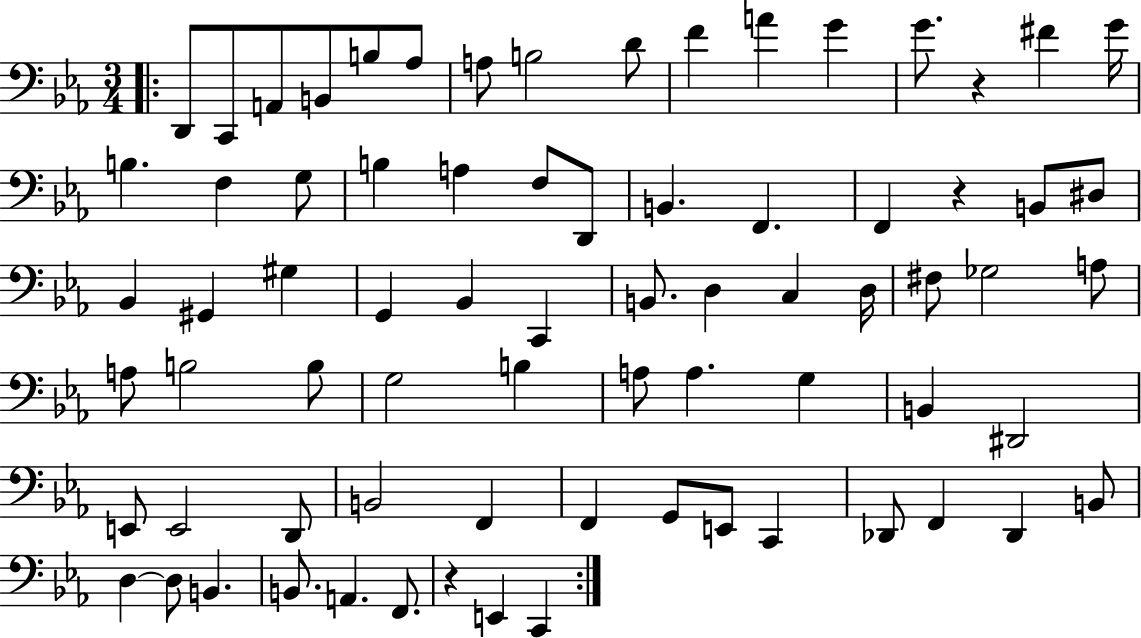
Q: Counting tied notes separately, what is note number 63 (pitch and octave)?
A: B2